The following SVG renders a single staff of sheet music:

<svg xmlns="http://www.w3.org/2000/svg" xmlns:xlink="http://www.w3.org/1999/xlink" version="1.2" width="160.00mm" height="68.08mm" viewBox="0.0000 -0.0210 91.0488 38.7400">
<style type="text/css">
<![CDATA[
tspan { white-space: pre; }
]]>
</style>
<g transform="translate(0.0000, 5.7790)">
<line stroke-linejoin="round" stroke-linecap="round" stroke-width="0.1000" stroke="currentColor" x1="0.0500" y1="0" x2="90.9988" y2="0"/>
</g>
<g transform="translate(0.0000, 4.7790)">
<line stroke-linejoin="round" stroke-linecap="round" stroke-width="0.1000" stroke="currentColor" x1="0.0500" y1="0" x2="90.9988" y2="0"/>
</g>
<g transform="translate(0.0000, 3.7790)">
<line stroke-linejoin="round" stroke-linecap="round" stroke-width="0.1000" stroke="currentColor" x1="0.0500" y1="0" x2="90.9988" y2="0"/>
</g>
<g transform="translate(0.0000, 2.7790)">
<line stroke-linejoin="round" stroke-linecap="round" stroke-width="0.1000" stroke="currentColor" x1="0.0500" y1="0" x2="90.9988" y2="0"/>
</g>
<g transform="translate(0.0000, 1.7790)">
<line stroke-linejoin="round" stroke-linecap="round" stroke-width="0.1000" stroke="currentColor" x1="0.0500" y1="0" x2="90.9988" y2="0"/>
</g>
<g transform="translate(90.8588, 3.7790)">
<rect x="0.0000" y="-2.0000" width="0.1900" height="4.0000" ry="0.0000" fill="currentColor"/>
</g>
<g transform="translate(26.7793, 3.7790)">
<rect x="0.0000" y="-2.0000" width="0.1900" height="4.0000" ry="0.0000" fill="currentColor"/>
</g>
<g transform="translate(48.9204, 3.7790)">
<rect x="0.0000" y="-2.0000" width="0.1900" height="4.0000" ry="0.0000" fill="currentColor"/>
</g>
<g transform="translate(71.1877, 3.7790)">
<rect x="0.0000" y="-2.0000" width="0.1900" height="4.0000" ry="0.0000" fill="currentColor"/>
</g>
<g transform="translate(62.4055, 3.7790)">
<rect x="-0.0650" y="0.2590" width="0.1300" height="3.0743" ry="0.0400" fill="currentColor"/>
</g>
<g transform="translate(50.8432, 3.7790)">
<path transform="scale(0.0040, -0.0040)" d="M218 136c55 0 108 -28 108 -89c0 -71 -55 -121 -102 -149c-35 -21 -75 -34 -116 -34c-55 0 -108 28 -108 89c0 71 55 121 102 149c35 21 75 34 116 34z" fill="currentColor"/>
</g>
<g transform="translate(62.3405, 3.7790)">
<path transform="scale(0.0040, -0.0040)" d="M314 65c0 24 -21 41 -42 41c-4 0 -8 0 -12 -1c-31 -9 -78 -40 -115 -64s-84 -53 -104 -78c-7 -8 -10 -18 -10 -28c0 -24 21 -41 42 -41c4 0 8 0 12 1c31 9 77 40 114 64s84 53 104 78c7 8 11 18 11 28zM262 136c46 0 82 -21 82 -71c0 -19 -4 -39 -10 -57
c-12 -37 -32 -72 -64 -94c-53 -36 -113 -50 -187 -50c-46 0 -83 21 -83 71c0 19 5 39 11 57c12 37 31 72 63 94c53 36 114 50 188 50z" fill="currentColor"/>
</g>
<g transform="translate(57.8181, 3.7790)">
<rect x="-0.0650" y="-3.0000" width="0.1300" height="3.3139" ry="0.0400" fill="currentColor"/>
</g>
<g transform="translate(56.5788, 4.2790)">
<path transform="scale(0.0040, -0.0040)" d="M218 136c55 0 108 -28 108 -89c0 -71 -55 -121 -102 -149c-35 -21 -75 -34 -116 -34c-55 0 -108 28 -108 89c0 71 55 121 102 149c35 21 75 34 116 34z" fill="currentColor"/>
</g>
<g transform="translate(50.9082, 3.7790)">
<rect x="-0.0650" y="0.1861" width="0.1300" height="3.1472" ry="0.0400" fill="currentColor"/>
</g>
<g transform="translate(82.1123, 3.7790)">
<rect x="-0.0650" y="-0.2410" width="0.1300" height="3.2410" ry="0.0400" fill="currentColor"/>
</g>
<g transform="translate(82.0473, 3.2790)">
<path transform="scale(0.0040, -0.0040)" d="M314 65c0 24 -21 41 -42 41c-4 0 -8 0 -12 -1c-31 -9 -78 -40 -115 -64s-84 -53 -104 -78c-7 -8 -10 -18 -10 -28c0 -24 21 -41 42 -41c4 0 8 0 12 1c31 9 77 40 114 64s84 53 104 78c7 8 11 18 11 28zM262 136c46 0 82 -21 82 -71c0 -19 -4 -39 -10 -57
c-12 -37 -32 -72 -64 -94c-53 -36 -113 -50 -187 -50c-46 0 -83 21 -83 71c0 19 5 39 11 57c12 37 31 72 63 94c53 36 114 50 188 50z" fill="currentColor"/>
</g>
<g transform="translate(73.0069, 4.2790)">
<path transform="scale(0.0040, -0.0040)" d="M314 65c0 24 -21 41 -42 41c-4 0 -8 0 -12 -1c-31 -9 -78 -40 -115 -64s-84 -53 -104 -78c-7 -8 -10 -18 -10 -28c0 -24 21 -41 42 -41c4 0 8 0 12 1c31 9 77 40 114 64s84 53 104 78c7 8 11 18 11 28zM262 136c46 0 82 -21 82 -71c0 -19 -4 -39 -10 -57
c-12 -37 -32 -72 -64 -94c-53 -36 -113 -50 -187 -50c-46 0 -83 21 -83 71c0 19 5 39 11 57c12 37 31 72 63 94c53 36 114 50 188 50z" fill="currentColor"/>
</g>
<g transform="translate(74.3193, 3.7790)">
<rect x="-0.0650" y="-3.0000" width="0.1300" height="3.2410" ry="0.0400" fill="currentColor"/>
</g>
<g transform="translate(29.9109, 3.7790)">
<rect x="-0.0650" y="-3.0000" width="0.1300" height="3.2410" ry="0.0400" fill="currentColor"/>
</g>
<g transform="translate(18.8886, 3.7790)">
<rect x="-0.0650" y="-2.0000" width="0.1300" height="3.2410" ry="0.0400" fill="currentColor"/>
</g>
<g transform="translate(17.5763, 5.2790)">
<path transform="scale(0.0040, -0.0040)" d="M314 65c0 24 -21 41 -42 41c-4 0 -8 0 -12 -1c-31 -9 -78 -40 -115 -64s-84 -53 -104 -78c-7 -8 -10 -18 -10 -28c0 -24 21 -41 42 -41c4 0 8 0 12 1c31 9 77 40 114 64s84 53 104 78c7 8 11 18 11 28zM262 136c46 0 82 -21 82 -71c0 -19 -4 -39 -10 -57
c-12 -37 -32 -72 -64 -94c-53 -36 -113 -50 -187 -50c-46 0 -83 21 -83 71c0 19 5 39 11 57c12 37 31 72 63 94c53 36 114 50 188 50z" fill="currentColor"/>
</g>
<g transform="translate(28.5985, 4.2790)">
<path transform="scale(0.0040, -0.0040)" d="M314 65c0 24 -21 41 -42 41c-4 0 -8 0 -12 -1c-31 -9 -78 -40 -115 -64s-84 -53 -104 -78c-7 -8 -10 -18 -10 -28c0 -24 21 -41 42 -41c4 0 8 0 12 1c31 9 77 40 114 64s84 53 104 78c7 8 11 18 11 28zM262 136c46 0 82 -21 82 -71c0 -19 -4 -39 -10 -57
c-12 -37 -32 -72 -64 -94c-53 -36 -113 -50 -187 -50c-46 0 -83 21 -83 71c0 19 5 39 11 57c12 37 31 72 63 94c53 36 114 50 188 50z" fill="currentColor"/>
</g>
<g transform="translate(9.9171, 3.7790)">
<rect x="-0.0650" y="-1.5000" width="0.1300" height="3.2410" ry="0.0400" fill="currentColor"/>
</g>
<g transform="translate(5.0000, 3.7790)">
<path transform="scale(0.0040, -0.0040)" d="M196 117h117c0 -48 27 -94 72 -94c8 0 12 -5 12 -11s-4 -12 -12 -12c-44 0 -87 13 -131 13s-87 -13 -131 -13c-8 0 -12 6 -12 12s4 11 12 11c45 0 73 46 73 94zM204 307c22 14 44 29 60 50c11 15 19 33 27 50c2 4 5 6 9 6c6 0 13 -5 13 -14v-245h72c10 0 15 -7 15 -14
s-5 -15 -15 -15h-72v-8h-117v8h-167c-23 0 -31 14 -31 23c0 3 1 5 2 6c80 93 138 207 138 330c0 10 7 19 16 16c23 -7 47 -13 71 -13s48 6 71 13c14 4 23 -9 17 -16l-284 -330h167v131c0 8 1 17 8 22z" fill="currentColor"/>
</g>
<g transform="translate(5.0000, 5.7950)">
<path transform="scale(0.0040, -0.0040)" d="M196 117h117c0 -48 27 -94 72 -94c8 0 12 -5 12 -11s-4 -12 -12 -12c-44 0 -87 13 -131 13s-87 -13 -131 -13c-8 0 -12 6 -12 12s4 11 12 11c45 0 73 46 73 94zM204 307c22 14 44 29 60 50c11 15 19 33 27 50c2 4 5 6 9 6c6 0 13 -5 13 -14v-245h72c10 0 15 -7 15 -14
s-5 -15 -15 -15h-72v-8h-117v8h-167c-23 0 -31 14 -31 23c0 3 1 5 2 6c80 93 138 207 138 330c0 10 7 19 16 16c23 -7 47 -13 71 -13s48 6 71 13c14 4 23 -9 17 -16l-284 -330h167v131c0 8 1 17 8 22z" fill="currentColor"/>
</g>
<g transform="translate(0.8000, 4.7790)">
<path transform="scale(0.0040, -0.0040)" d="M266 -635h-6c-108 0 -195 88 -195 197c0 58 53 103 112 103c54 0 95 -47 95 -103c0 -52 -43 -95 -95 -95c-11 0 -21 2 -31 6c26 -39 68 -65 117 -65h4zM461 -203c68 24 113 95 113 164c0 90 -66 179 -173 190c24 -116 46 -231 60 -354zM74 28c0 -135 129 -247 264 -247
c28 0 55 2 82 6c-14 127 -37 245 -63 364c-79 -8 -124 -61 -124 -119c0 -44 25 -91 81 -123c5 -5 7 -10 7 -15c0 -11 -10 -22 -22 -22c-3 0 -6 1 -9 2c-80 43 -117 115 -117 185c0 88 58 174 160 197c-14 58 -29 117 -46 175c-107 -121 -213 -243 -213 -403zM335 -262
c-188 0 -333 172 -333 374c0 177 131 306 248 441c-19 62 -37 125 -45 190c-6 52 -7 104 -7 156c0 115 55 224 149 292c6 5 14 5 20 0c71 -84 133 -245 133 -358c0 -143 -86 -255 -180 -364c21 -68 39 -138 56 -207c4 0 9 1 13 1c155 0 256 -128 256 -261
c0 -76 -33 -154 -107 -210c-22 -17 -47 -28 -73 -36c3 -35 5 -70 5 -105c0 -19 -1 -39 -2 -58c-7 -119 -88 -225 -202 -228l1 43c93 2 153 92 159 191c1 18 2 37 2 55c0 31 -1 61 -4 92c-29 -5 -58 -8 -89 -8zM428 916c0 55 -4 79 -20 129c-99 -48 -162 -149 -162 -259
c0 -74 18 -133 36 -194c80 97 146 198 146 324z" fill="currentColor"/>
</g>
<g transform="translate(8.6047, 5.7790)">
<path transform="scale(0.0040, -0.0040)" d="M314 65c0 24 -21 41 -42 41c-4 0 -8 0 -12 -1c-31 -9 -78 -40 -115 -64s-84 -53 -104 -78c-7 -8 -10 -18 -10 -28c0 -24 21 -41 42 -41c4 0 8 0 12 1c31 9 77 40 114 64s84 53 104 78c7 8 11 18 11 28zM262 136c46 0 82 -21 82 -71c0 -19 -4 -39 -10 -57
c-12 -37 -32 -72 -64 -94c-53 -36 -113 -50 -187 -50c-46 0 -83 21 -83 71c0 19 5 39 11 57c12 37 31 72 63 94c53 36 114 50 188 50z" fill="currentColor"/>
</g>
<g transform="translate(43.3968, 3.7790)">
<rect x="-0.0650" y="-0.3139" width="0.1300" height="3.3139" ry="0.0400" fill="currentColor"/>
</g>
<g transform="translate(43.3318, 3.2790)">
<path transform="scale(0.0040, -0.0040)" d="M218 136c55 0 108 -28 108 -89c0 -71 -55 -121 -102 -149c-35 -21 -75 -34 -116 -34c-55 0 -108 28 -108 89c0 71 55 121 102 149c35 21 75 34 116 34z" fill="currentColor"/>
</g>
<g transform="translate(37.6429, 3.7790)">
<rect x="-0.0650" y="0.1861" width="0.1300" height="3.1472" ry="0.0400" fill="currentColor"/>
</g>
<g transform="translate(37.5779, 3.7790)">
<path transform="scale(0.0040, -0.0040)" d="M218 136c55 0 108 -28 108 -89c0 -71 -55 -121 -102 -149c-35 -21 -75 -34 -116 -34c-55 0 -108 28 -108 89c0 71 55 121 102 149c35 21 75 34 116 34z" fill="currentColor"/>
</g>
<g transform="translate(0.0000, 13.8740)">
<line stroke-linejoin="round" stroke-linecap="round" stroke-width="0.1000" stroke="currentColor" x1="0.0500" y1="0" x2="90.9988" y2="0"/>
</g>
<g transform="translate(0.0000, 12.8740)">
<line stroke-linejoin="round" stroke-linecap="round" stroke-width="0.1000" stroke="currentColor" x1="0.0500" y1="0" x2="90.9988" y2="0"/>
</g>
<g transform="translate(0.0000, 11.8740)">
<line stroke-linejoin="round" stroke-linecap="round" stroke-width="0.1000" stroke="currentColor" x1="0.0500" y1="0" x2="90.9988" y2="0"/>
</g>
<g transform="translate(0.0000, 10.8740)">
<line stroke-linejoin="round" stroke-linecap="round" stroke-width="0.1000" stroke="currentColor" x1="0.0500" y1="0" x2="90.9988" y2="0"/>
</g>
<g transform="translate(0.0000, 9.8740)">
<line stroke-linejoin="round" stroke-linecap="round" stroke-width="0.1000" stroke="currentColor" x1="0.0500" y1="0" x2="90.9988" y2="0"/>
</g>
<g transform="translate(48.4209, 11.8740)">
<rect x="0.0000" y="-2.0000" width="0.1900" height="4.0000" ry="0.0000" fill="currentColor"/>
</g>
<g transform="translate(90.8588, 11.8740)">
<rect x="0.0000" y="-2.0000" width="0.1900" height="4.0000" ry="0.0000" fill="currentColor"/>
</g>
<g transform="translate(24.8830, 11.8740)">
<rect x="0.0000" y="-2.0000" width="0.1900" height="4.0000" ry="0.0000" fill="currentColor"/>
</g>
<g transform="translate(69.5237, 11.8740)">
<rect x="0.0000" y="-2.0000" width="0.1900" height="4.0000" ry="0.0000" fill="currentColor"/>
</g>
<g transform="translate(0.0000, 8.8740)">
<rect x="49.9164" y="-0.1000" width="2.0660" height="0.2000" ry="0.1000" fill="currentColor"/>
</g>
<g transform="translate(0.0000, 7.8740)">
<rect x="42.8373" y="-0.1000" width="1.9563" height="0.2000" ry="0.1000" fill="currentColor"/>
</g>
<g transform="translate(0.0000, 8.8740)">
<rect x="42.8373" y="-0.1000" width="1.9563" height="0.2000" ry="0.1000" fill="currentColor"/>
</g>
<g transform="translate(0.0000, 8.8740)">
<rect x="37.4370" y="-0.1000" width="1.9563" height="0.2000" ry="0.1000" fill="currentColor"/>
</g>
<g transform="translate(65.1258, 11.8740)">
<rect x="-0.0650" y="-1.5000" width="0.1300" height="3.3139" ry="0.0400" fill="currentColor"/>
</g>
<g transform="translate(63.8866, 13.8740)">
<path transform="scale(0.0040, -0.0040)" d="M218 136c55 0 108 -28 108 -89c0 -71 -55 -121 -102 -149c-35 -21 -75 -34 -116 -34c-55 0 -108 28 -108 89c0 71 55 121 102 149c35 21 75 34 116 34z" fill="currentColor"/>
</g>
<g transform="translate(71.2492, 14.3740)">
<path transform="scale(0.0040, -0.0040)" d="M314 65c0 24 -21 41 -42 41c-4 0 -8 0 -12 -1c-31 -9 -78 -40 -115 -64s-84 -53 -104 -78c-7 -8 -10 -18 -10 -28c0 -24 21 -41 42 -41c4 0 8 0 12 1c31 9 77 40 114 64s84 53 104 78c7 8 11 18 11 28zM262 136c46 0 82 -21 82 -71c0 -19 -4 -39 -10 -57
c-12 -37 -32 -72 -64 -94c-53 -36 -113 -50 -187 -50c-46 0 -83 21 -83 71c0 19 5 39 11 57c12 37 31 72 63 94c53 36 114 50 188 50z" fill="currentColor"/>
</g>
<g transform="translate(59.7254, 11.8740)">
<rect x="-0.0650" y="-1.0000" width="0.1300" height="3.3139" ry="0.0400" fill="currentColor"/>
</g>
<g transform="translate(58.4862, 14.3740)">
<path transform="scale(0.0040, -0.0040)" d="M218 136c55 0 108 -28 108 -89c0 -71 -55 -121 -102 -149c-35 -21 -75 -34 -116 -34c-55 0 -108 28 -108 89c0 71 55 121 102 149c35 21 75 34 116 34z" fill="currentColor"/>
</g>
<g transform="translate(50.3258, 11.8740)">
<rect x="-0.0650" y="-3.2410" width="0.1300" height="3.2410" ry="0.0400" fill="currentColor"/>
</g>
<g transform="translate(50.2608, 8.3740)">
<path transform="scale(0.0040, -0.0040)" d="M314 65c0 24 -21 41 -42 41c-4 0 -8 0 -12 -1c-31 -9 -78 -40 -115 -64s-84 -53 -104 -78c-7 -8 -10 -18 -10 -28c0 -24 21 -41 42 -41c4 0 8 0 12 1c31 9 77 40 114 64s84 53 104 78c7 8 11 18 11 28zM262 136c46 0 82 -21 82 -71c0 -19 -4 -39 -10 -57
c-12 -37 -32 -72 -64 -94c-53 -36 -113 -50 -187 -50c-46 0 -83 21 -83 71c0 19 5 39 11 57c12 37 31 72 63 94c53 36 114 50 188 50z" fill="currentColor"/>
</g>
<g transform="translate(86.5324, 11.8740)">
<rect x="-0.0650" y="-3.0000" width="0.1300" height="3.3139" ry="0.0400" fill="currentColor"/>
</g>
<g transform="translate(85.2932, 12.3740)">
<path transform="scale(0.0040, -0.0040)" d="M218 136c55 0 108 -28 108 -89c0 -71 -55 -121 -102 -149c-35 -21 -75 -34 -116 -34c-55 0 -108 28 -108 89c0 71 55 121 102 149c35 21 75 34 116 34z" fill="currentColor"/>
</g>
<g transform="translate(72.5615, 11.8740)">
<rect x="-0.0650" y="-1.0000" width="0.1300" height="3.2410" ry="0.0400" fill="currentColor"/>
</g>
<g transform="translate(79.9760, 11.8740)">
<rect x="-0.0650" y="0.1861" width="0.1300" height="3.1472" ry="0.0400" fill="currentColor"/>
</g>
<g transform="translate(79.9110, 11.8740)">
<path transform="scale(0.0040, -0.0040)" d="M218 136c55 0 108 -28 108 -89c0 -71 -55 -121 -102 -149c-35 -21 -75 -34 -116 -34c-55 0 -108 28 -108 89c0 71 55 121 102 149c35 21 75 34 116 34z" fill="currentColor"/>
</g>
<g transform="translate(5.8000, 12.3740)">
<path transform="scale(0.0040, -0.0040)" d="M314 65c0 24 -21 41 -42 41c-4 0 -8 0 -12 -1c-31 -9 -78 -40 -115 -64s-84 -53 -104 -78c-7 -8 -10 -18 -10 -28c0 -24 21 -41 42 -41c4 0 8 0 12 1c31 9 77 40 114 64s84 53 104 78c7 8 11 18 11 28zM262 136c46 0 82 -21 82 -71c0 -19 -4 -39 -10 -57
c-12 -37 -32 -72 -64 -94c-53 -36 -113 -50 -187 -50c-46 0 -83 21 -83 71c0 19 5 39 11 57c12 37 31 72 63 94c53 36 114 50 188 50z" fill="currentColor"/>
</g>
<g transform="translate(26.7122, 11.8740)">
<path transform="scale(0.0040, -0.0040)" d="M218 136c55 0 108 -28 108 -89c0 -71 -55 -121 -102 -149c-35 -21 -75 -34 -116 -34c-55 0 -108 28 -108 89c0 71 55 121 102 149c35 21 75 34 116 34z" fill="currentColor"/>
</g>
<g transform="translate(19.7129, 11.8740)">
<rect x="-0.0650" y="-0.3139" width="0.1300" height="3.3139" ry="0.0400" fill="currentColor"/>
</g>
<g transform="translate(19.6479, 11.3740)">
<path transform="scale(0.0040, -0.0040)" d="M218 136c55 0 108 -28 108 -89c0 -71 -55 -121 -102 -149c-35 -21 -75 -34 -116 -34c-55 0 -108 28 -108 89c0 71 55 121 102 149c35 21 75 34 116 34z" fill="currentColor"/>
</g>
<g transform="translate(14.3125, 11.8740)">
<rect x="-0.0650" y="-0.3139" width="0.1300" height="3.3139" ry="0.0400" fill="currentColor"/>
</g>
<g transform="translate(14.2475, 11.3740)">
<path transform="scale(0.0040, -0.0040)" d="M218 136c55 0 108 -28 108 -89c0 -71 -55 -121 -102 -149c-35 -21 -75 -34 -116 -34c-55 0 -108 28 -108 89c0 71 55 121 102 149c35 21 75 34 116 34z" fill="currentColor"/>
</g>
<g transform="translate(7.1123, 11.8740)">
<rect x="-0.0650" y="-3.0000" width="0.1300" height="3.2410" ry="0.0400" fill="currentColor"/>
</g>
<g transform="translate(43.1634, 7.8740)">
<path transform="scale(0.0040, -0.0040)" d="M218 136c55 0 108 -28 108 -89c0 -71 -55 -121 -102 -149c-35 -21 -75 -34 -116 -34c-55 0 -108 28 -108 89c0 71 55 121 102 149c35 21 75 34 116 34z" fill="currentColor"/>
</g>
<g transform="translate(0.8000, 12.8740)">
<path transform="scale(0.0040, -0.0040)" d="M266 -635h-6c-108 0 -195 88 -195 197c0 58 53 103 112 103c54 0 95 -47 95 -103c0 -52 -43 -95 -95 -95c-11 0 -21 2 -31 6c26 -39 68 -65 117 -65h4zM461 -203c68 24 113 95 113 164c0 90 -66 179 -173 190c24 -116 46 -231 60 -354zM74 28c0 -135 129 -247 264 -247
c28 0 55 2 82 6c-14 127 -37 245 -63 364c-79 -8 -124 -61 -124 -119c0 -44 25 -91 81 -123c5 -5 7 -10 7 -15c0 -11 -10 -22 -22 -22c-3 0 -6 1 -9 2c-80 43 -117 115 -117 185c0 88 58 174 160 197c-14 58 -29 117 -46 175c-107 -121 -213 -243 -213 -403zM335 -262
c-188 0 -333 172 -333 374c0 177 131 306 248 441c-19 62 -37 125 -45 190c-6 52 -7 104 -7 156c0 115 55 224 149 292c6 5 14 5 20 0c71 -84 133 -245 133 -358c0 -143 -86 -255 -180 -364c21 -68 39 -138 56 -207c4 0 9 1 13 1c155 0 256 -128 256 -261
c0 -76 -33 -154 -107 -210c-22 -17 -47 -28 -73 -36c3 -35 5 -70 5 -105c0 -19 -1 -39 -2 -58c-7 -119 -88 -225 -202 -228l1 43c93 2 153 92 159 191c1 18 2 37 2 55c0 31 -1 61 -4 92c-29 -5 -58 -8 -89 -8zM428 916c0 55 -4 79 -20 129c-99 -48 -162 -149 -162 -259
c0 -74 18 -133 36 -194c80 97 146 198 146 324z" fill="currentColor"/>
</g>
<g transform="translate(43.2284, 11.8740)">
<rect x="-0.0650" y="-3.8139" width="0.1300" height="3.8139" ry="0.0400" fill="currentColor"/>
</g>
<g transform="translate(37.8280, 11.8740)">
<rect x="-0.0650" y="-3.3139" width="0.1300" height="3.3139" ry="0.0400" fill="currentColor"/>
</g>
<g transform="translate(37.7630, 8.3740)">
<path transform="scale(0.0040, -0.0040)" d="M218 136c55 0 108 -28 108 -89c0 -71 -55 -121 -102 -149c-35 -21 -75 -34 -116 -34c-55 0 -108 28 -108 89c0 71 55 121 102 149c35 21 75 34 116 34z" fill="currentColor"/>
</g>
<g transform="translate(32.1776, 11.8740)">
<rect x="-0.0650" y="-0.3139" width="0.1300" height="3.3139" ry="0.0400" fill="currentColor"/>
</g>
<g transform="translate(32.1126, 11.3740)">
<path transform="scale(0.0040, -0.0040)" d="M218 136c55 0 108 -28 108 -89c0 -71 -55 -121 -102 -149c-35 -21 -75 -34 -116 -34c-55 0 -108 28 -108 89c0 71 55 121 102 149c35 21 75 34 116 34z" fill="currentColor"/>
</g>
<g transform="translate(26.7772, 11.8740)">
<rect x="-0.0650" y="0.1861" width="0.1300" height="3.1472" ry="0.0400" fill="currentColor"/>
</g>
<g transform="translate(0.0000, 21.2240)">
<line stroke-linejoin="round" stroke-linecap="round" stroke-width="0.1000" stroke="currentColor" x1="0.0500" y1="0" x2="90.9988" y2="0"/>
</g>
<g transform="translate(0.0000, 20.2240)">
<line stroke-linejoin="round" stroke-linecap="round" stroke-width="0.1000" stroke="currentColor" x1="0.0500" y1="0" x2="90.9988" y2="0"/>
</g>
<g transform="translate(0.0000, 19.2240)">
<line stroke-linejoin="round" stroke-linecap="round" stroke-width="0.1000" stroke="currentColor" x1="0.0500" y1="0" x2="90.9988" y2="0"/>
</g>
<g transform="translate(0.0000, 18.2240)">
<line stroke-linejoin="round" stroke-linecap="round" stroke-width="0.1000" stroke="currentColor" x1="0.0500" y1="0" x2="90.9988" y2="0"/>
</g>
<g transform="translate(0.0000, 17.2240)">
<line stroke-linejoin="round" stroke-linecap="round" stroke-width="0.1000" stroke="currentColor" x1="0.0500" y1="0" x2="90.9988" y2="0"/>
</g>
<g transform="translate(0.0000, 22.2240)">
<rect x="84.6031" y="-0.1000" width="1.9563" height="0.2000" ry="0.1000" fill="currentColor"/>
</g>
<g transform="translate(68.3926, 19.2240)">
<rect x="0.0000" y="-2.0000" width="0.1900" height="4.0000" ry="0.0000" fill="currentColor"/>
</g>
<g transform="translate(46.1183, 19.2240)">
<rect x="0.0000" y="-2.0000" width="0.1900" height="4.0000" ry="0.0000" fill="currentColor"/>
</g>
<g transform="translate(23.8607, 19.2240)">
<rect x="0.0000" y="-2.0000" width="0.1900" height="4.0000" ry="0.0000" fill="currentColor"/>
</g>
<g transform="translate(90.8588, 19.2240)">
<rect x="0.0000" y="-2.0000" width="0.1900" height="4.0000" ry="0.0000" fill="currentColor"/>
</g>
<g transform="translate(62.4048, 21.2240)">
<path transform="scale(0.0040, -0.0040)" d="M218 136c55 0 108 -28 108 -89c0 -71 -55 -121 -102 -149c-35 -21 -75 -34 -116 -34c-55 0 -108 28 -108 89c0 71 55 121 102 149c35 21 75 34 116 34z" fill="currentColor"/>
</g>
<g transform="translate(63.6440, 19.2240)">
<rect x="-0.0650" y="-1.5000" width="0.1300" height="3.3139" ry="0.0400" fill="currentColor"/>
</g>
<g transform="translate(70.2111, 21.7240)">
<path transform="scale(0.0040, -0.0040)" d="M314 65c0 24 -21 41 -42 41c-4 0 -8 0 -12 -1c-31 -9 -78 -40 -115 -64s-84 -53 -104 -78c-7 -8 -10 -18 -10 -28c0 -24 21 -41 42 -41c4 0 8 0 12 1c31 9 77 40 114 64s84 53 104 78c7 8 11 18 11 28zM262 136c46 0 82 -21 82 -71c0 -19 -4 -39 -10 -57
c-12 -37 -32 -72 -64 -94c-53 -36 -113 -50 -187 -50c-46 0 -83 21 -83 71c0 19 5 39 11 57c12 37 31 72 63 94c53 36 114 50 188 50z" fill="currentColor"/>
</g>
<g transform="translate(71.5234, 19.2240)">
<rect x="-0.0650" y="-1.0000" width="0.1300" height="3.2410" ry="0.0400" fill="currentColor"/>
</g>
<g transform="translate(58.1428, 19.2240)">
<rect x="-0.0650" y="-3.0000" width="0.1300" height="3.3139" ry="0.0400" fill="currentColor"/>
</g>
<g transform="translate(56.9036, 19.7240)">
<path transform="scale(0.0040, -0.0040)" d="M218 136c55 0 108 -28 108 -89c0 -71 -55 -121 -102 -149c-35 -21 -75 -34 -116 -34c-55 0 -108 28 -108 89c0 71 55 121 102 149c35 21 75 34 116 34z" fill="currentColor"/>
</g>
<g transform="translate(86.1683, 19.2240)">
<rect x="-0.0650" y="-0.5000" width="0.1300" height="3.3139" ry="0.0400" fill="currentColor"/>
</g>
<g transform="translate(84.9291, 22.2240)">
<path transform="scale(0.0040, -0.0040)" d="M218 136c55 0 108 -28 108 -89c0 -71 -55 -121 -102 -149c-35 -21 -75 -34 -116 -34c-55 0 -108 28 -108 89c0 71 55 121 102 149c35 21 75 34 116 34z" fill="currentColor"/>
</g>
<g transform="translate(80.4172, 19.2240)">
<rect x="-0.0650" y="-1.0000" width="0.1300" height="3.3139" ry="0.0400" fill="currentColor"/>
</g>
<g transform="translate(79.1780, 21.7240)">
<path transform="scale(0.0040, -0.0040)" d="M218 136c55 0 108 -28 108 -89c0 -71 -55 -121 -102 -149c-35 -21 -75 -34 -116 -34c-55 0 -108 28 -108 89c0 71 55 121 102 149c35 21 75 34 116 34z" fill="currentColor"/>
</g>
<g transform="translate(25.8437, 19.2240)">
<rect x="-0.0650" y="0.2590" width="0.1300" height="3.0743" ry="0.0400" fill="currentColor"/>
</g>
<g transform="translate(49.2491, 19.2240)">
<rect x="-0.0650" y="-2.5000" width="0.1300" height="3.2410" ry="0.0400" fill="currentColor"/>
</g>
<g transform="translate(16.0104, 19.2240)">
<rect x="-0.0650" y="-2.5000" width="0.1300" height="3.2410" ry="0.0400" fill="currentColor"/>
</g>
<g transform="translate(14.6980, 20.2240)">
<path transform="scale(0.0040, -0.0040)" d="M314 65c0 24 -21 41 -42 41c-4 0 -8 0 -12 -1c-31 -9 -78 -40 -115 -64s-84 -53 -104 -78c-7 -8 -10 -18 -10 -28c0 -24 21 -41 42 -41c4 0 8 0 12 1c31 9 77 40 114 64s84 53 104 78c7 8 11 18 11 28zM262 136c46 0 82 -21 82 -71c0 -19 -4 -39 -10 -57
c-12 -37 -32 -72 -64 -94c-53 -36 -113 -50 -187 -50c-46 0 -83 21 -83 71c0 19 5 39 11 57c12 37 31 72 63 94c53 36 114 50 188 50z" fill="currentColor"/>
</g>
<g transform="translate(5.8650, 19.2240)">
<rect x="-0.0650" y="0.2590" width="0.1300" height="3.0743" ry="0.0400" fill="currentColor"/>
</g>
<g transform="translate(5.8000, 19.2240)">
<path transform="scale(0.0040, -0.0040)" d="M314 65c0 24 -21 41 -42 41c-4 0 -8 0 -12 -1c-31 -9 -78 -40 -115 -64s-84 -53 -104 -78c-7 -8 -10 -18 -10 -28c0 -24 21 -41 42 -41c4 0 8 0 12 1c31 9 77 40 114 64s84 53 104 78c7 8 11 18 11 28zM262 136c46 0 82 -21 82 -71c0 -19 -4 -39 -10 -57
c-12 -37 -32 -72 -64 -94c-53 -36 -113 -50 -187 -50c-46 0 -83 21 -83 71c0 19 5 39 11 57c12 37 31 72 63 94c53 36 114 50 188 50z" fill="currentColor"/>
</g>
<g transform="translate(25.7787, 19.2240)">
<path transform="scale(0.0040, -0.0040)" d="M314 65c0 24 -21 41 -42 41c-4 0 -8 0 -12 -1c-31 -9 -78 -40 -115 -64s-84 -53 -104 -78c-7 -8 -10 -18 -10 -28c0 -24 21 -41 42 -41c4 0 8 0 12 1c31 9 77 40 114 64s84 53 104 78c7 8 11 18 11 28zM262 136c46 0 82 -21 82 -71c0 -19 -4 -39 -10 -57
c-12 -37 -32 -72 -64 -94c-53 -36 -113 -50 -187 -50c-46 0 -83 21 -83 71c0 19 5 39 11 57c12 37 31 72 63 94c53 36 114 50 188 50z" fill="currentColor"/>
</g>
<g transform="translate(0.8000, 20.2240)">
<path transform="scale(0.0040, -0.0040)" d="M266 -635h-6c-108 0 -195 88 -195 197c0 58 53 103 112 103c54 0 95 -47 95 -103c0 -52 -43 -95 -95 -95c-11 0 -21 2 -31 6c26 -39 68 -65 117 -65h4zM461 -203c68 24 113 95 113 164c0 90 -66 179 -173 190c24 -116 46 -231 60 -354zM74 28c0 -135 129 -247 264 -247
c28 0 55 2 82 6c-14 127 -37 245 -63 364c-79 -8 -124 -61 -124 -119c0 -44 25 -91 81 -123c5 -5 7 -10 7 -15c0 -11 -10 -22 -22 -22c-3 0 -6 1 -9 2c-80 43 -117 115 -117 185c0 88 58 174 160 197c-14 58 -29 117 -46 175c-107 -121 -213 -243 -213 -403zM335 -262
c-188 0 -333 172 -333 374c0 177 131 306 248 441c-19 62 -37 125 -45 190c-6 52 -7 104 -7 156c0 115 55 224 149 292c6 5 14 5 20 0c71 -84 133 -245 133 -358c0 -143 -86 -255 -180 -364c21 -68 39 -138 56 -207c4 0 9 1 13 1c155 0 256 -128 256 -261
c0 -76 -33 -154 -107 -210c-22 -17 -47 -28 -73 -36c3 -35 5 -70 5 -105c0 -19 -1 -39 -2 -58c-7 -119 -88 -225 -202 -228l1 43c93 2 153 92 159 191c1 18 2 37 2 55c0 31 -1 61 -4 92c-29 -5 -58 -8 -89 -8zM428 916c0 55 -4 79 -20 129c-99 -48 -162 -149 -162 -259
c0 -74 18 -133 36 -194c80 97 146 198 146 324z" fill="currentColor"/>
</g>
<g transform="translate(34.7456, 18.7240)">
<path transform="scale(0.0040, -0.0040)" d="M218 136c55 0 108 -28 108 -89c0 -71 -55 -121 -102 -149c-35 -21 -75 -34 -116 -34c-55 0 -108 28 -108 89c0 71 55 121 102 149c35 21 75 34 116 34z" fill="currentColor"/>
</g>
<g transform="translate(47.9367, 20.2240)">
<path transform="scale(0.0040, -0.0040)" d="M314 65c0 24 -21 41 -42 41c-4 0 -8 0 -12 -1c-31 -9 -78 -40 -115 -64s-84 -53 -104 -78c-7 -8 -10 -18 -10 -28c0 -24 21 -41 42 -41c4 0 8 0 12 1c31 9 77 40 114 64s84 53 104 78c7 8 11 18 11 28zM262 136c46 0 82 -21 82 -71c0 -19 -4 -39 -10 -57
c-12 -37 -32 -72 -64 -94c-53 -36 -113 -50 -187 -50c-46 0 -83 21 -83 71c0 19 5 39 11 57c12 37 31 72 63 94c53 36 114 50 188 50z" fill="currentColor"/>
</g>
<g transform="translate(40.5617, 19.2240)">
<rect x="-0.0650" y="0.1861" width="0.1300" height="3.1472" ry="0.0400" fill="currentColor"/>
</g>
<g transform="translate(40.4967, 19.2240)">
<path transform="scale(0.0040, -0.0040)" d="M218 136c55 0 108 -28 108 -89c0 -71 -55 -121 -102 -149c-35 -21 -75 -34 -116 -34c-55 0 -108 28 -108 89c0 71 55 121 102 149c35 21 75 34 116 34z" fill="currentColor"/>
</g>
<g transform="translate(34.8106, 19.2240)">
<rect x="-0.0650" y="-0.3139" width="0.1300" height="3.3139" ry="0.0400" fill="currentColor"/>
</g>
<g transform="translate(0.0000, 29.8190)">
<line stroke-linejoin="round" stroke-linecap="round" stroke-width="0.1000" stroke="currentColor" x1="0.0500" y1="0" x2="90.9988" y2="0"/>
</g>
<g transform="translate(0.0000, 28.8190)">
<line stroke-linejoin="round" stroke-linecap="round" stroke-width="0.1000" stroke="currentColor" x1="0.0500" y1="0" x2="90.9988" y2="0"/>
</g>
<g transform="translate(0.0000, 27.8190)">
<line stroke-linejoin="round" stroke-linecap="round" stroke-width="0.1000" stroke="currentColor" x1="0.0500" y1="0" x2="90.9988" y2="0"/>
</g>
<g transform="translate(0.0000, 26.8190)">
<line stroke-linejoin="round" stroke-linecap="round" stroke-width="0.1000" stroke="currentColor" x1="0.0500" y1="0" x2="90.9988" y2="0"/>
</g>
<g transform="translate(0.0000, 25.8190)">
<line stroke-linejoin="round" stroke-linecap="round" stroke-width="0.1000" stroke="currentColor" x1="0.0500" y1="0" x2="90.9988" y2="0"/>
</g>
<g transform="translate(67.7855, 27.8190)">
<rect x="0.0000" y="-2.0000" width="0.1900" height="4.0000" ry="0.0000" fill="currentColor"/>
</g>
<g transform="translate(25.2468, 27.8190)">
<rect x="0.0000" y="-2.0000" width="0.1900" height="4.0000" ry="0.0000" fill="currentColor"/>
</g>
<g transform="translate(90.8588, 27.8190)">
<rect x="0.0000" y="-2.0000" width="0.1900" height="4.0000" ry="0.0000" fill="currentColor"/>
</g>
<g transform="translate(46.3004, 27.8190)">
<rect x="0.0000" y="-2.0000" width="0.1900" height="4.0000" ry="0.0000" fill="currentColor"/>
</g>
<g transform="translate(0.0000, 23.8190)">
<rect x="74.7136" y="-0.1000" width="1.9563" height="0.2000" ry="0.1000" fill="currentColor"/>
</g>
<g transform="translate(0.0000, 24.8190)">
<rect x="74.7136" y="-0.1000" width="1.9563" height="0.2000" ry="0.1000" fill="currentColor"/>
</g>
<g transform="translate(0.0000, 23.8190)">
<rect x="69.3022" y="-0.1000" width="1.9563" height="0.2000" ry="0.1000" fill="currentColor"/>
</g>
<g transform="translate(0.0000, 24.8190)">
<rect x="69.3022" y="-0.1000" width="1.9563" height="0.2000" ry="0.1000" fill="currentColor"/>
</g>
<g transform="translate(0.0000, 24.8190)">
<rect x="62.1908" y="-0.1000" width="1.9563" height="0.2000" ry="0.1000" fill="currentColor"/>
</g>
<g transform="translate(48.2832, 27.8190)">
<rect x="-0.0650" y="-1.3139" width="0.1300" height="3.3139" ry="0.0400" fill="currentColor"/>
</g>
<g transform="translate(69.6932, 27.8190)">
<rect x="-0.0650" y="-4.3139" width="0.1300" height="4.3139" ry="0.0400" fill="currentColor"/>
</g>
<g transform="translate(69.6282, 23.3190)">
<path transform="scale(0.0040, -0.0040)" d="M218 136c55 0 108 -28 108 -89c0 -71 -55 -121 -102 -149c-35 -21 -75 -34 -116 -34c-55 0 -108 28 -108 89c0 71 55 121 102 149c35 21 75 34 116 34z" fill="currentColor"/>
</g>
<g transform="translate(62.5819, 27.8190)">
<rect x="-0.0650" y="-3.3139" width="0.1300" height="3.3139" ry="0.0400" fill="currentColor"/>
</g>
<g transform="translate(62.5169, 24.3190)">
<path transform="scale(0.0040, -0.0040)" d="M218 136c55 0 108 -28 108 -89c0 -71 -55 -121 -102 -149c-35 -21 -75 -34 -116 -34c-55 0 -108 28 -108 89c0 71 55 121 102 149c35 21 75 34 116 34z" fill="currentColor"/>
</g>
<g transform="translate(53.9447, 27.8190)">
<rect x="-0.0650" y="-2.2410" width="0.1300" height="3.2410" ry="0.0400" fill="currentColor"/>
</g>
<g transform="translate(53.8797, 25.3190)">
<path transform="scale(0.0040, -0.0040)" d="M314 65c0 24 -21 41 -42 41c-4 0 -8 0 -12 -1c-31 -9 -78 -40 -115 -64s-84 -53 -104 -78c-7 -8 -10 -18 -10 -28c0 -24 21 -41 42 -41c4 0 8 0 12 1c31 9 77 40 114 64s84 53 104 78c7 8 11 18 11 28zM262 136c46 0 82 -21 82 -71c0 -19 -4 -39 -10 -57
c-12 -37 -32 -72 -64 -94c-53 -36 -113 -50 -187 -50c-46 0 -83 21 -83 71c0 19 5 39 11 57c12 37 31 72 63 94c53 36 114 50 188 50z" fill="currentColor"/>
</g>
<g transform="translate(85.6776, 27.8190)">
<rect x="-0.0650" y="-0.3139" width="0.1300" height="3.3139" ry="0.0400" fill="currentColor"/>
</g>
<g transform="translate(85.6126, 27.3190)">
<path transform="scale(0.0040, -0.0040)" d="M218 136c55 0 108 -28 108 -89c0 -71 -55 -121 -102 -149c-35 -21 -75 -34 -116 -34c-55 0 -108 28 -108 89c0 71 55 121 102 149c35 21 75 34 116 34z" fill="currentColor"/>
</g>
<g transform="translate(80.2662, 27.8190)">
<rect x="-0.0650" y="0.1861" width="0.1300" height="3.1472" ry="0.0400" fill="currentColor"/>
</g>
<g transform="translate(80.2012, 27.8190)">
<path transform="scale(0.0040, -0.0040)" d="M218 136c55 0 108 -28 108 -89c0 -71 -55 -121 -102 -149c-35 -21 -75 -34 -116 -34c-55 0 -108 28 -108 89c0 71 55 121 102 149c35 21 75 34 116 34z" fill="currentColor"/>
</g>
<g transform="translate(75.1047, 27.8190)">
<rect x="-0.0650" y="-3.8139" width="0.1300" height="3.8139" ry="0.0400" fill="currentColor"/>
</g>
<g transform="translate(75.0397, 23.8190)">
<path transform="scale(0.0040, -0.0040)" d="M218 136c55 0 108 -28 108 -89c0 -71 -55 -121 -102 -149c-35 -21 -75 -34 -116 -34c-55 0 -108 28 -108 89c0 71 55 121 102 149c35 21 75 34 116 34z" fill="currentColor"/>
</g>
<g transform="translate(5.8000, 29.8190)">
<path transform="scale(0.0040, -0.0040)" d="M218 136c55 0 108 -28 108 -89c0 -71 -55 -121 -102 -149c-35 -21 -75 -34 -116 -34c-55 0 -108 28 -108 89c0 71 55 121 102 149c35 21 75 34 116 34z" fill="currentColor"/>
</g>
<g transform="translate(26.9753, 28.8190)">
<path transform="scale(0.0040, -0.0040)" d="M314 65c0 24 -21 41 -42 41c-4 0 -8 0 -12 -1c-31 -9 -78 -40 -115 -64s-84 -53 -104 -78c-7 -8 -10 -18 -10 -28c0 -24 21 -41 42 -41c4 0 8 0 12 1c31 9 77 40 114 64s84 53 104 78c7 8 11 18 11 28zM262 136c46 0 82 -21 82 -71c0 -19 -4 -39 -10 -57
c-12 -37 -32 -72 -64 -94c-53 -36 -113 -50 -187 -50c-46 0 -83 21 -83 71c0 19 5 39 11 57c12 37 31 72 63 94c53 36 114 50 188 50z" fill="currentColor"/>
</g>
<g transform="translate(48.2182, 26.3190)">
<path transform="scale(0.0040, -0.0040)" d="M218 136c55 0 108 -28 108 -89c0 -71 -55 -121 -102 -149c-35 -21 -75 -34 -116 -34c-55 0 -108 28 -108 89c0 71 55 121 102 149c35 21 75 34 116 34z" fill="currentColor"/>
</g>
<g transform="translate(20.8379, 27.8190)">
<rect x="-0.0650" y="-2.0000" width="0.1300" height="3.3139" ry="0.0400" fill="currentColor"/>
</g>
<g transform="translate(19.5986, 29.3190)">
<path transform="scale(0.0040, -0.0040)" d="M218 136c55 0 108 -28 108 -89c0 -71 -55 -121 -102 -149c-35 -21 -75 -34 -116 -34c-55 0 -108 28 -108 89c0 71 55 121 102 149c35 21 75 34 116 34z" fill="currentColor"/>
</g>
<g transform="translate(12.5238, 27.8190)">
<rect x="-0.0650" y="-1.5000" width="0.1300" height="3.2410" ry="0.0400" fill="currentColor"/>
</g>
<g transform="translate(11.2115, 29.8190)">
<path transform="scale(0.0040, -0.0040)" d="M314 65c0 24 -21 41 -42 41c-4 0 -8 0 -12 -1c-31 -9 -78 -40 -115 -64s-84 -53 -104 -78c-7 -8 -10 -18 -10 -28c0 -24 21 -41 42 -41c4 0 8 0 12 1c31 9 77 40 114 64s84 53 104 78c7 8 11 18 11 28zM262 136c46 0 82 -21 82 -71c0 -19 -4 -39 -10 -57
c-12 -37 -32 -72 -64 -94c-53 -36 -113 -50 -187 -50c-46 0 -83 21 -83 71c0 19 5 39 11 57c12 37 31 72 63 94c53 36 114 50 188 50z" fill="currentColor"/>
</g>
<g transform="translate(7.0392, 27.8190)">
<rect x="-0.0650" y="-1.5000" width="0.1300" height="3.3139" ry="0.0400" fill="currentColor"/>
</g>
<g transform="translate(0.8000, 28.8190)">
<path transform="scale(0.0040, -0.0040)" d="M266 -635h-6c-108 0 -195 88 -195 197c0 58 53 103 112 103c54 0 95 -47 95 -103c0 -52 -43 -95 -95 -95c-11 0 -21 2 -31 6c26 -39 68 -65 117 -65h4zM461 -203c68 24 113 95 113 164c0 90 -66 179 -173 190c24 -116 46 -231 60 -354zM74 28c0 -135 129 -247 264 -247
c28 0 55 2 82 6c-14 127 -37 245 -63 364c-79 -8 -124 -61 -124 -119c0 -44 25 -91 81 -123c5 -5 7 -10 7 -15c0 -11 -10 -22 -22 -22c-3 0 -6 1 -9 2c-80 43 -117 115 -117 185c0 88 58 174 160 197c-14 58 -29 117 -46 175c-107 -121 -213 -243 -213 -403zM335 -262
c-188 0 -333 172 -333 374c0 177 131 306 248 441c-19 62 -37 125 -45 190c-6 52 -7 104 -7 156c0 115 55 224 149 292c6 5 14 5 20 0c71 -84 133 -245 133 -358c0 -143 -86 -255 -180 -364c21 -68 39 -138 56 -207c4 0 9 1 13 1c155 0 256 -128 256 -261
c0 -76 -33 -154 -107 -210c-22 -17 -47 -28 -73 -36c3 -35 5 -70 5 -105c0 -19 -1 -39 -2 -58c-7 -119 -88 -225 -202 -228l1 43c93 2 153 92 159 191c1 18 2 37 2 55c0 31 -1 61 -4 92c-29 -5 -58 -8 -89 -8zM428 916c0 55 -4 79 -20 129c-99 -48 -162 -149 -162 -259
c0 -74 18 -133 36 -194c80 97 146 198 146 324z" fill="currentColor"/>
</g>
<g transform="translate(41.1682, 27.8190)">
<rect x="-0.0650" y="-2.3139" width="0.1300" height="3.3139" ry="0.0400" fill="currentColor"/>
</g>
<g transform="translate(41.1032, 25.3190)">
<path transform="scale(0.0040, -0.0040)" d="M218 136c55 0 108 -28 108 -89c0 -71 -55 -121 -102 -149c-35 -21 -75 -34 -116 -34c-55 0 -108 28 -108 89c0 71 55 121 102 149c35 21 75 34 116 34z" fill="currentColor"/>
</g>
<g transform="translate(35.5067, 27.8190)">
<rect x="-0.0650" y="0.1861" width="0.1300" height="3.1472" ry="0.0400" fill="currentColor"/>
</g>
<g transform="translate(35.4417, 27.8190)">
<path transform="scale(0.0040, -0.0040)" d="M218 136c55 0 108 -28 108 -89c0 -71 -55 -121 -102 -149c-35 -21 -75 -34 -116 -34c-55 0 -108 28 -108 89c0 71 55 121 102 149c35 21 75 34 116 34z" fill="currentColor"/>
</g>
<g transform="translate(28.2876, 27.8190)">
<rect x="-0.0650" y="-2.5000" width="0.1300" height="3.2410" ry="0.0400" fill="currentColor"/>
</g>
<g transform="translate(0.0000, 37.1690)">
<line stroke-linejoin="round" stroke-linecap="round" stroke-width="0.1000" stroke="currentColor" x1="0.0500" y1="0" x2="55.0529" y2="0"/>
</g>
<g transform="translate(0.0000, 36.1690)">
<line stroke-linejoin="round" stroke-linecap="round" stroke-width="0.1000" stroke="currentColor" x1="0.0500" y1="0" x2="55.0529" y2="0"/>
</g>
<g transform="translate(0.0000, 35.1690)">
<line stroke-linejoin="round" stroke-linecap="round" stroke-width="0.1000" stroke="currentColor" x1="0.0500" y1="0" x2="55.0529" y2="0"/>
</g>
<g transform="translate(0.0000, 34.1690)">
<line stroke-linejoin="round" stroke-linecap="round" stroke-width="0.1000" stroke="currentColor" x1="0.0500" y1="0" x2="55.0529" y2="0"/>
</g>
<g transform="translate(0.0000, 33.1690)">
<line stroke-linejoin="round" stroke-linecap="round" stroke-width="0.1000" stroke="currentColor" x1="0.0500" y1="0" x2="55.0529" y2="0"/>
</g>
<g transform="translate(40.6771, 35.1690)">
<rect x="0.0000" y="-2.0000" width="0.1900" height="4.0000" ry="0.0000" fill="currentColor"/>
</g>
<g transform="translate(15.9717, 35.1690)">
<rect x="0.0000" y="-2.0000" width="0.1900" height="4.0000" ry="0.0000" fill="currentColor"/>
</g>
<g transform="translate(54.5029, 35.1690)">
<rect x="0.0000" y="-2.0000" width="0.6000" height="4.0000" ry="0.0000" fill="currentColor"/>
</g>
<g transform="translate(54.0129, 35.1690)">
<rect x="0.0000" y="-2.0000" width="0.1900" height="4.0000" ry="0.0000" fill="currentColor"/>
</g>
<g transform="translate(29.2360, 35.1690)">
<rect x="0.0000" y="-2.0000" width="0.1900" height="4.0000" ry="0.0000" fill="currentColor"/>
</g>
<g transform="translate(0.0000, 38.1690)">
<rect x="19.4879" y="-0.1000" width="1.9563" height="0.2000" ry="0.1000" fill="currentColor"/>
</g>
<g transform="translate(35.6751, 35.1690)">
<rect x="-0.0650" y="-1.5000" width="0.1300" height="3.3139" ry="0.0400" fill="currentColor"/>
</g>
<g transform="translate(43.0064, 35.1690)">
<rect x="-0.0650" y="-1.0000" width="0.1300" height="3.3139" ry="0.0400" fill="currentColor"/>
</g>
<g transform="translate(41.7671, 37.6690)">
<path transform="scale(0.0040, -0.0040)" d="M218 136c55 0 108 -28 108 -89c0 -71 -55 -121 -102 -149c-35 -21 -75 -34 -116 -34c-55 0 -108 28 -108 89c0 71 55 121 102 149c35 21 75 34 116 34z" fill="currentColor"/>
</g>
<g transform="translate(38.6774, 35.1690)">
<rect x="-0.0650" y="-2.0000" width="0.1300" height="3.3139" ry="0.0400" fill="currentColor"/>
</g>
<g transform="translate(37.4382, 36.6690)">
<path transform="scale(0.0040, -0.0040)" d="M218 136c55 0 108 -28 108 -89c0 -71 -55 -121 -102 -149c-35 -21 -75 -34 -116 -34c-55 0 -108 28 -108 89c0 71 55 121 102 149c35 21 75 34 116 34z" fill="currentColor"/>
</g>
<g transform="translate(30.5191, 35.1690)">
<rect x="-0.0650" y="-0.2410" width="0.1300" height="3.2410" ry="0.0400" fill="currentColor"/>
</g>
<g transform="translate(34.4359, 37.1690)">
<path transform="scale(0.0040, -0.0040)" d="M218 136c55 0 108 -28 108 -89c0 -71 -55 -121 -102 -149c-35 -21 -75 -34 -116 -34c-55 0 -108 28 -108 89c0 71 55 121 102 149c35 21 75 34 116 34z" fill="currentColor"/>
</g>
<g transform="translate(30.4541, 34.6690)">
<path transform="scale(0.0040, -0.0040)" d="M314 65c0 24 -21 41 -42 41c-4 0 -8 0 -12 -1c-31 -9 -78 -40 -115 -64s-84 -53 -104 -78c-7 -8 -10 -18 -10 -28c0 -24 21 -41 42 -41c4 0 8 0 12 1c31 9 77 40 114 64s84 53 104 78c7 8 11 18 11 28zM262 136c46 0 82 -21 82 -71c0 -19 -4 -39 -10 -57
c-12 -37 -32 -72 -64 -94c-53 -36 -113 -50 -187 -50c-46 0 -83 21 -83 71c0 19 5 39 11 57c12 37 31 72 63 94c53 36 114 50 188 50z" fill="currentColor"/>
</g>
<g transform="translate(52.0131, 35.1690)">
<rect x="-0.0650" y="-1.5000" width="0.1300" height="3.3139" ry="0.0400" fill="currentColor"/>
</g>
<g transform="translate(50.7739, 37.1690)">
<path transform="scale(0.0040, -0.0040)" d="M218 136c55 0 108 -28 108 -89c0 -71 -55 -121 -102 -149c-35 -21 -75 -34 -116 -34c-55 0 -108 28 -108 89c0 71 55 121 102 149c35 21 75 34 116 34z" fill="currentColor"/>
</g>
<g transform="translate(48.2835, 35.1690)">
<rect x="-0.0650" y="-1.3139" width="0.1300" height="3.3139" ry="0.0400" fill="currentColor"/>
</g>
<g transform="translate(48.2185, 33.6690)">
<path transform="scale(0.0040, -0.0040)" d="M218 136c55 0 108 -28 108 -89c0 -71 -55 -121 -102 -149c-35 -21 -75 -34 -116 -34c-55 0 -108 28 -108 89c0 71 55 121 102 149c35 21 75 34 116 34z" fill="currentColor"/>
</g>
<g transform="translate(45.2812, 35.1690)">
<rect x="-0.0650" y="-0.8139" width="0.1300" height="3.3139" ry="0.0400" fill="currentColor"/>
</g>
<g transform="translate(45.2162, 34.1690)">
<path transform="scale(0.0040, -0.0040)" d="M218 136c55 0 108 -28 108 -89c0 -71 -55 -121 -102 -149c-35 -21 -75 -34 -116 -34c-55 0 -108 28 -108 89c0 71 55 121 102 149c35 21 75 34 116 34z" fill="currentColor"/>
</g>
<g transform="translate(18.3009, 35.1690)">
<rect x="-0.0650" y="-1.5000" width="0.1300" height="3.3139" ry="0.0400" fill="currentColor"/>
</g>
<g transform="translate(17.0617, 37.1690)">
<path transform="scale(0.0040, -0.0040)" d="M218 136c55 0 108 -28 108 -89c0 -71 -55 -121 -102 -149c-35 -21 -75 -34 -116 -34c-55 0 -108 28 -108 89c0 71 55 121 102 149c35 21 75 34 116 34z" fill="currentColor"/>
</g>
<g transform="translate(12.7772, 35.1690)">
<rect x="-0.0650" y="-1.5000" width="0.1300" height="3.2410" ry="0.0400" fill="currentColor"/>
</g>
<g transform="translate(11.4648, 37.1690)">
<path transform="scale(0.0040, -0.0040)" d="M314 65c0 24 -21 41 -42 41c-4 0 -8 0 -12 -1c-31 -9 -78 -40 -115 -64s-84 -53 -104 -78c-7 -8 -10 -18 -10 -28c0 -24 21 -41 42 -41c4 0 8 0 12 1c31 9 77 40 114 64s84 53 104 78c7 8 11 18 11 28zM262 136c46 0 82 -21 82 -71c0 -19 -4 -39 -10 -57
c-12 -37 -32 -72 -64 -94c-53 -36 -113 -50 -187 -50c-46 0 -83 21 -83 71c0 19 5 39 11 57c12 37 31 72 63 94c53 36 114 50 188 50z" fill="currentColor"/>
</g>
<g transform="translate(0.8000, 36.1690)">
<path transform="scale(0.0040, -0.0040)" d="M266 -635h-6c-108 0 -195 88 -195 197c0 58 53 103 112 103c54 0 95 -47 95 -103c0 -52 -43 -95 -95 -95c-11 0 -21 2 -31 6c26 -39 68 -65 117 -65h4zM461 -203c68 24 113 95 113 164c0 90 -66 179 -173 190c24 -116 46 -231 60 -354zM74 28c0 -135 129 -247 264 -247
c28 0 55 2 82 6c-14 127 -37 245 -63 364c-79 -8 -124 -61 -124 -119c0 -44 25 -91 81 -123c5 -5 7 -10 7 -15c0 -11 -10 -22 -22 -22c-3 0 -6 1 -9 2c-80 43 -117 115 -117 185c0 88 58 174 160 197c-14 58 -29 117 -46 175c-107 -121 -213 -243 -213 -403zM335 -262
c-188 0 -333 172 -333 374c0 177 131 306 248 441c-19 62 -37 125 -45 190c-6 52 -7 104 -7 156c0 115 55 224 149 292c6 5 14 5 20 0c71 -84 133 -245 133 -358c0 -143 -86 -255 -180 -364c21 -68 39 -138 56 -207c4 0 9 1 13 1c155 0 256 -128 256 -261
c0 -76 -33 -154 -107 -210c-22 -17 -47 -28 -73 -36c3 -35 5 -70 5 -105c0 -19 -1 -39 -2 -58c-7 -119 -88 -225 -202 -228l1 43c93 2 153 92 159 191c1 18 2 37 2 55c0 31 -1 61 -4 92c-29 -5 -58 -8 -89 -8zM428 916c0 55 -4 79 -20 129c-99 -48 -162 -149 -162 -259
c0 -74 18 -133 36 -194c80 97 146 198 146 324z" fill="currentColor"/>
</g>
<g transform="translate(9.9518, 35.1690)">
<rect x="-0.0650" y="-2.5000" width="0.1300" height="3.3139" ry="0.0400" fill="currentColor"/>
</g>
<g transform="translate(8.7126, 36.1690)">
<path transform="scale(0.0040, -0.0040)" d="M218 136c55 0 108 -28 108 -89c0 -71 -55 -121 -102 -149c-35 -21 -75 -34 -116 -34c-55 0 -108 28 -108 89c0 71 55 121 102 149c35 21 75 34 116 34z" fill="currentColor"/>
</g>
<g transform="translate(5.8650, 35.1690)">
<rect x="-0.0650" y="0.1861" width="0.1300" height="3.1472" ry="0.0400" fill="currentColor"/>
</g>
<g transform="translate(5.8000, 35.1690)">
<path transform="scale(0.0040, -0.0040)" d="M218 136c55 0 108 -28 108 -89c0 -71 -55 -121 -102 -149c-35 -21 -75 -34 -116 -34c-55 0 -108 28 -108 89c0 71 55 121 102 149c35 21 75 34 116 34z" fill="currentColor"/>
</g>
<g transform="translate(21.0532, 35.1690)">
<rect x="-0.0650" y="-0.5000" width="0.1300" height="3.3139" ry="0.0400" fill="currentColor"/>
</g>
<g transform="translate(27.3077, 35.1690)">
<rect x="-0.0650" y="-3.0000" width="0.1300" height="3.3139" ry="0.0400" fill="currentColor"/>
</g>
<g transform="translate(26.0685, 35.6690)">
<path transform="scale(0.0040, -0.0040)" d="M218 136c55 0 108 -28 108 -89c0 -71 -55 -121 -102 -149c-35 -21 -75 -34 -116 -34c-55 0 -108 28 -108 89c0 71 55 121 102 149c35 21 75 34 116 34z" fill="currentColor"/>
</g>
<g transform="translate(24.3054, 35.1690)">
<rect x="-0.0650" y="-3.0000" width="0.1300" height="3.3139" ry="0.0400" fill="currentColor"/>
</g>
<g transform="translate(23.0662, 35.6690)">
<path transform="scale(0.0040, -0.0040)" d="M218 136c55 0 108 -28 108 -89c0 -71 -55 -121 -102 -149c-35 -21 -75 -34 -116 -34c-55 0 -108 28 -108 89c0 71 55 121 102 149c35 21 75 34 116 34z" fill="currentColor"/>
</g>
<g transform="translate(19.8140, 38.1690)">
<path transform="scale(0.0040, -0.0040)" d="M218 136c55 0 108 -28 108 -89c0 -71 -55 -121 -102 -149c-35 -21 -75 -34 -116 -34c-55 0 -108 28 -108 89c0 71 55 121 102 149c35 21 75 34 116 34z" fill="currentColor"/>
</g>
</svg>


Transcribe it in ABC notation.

X:1
T:
M:4/4
L:1/8
K:C
E4 F4 | A4 B2 c2 | B2 A2 B4 | A4 c4 |
A4 c2 c2 | B2 c2 b2 c'2 | b4 D2 E2 | D4 B2 A2 |
B4 G4 | B4 c2 B2 | G4 A2 E2 | D4 D2 C2 |
E2 E4 F2 | G4 B2 g2 | e2 g4 b2 | d'2 c'2 B2 c2 |
B2 G2 E4 | E2 C2 A2 A2 | c4 E2 F2 | D2 d2 e2 E2 |]